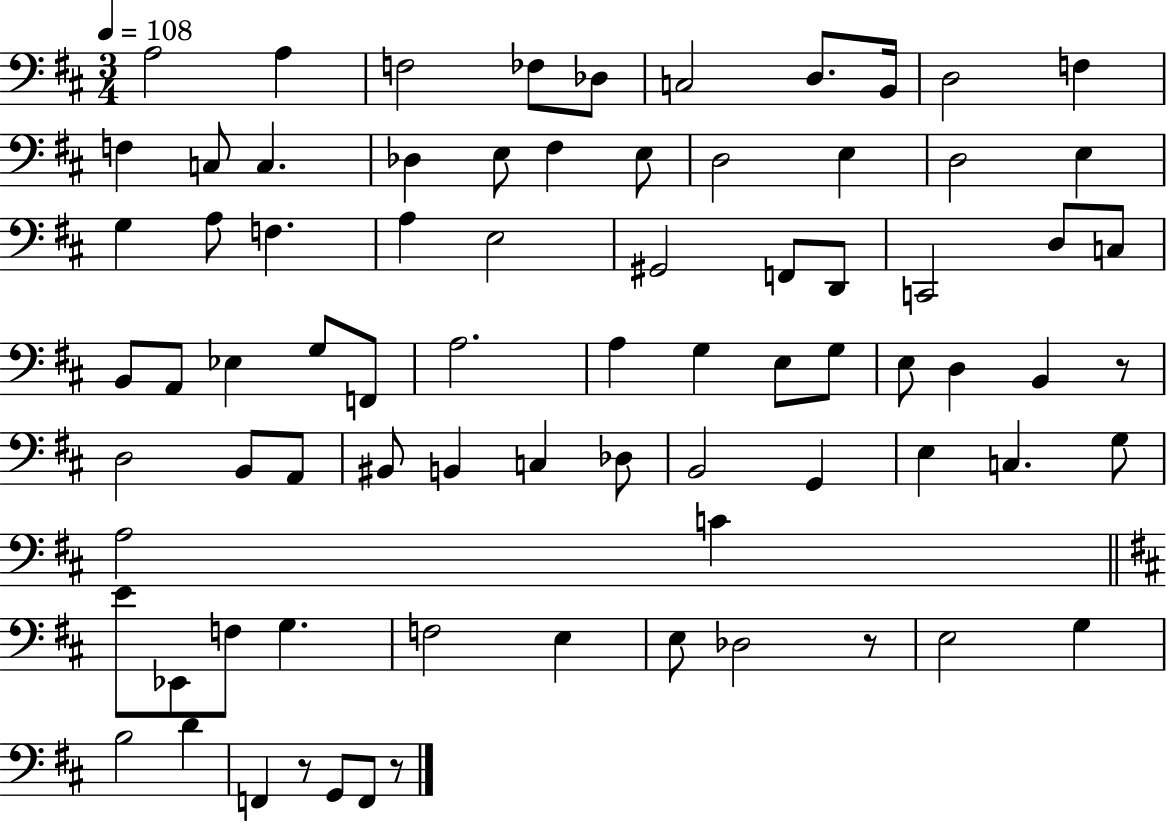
X:1
T:
M:3/4
L:1/8
Q:1/4=108
K:D clef=bass
A,4 A,2 | =F,4 _F, _D, | =C,4 D,3/2 B,,/2 | D,4 =F,2 |
=F,2 =C, =C,3 | _D,2 E, F,2 E, | D,4 E,2 | D,4 E,2 |
G,2 A, =F,3 | A,2 E,4 | ^G,,4 =F,, D,, | =C,,4 D, =C, |
B,, A,, _E,2 G, =F,, | A,6 | A,2 G,2 E, G, | E, D,2 B,,2 z |
D,4 B,, A,, | ^B,, =B,,2 =C,2 _D, | B,,4 G,,2 | E,2 =C,3 G, |
A,4 =C2 ||
K:D clef=bass
E _E,, =F, G,3 | =F,4 E,2 | E, _D,4 z | E,4 G,2 |
B,4 D2 | =F,,2 z G,, =F,, z |]